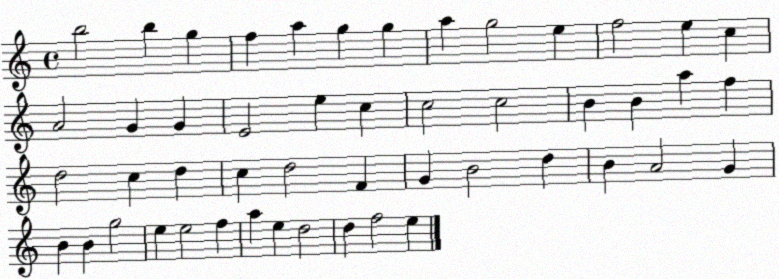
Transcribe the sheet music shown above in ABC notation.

X:1
T:
M:C
L:1/8
K:C
b4 b2 g2 | f2 a2 g2 g2 | a2 g4 e2 | f4 e2 c2 |
A4 G2 G2 | E4 e2 c2 | c4 c4 | B2 B2 a2 f2 |
d4 c2 d2 | c2 d4 F2 | G2 B4 d2 | B2 A4 G2 |
B2 B2 g4 | e2 e4 f2 | a2 e2 d4 | d2 f4 e2 |]